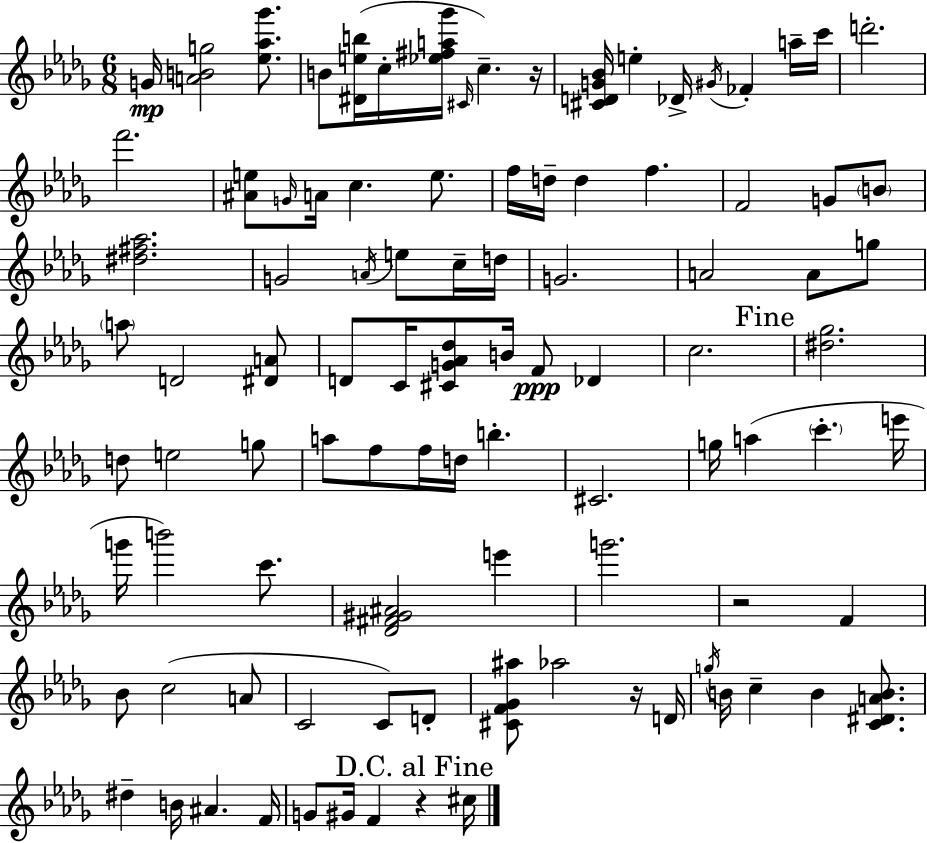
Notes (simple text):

G4/s [A4,B4,G5]/h [Eb5,Ab5,Gb6]/e. B4/e [D#4,E5,B5]/s C5/s [Eb5,F#5,A5,Gb6]/s {C#4/s} C5/q. R/s [C#4,D4,G4,Bb4]/s E5/q Db4/s {G#4/s} Fb4/q A5/s C6/s D6/h. F6/h. [A#4,E5]/e {G4/s} A4/s C5/q. E5/e. F5/s D5/s D5/q F5/q. F4/h G4/e B4/e [D#5,F#5,Ab5]/h. G4/h {A4/s} E5/e C5/s D5/s G4/h. A4/h A4/e G5/e A5/e D4/h [D#4,A4]/e D4/e C4/s [C#4,G4,Ab4,Db5]/e B4/s F4/e Db4/q C5/h. [D#5,Gb5]/h. D5/e E5/h G5/e A5/e F5/e F5/s D5/s B5/q. C#4/h. G5/s A5/q C6/q. E6/s G6/s B6/h C6/e. [Db4,F#4,G#4,A#4]/h E6/q G6/h. R/h F4/q Bb4/e C5/h A4/e C4/h C4/e D4/e [C#4,F4,Gb4,A#5]/e Ab5/h R/s D4/s {G5/s} B4/s C5/q B4/q [C4,D#4,A4,B4]/e. D#5/q B4/s A#4/q. F4/s G4/e G#4/s F4/q R/q C#5/s